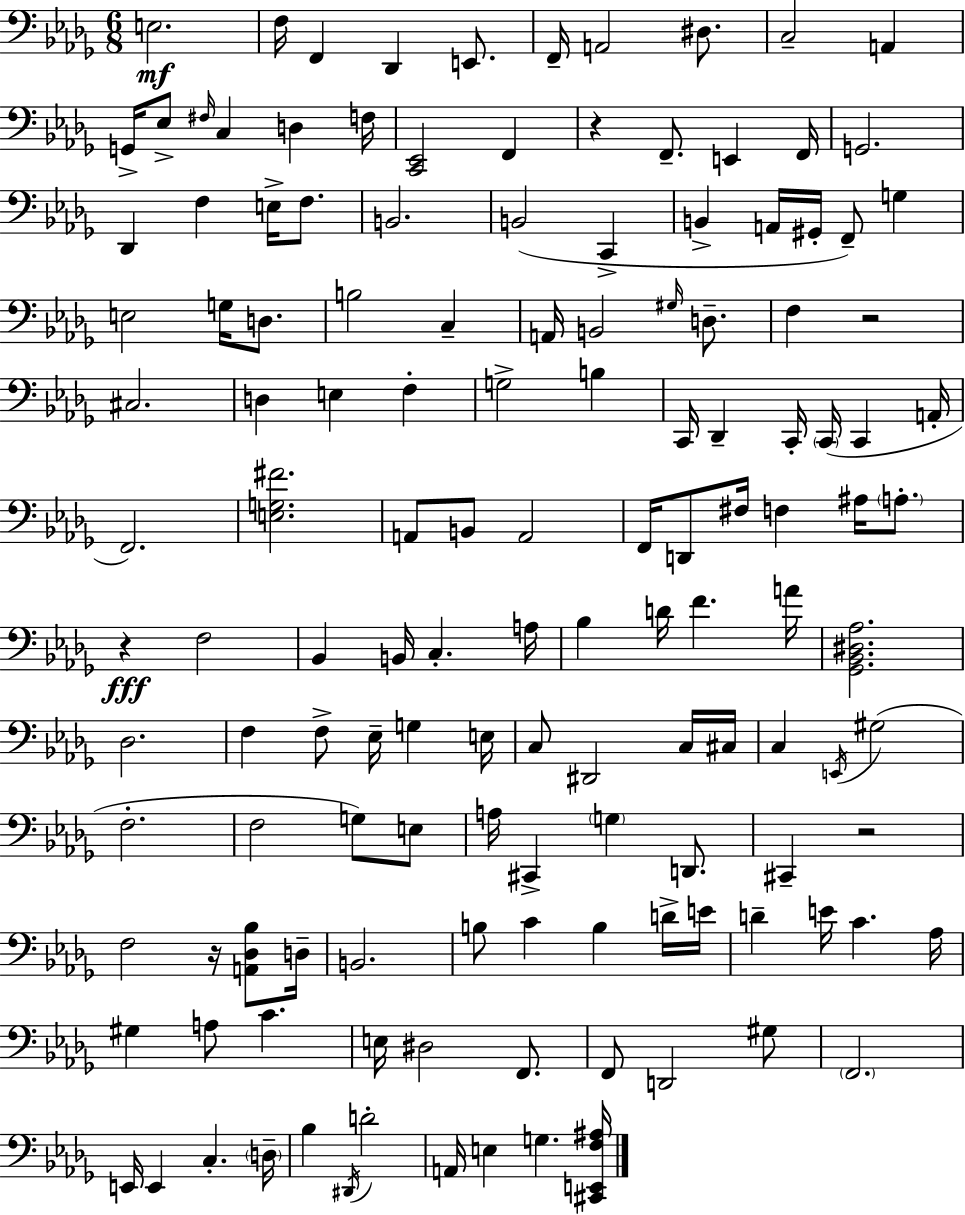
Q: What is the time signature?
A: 6/8